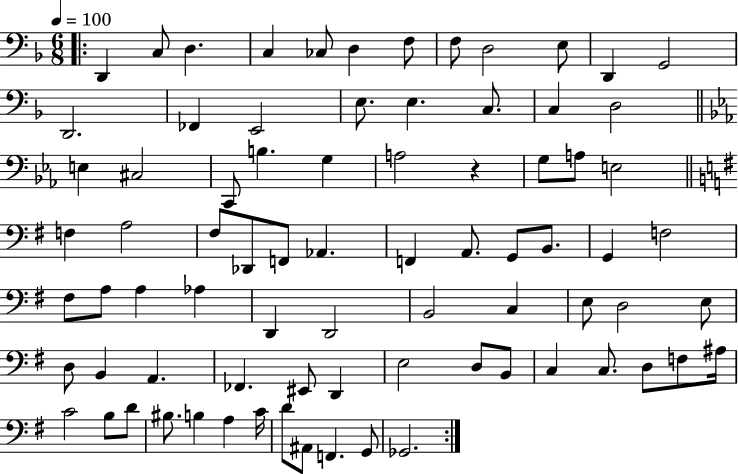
D2/q C3/e D3/q. C3/q Cb3/e D3/q F3/e F3/e D3/h E3/e D2/q G2/h D2/h. Fb2/q E2/h E3/e. E3/q. C3/e. C3/q D3/h E3/q C#3/h C2/e B3/q. G3/q A3/h R/q G3/e A3/e E3/h F3/q A3/h F#3/e Db2/e F2/e Ab2/q. F2/q A2/e. G2/e B2/e. G2/q F3/h F#3/e A3/e A3/q Ab3/q D2/q D2/h B2/h C3/q E3/e D3/h E3/e D3/e B2/q A2/q. Fb2/q. E#2/e D2/q E3/h D3/e B2/e C3/q C3/e. D3/e F3/e A#3/s C4/h B3/e D4/e B#3/e. B3/q A3/q C4/s D4/e A#2/e F2/q. G2/e Gb2/h.